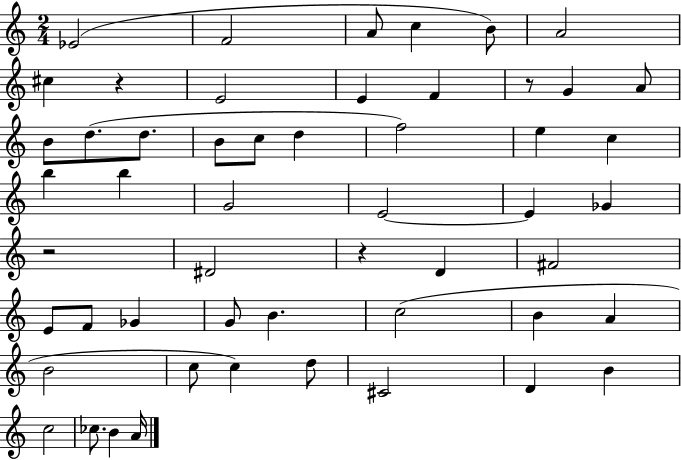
Eb4/h F4/h A4/e C5/q B4/e A4/h C#5/q R/q E4/h E4/q F4/q R/e G4/q A4/e B4/e D5/e. D5/e. B4/e C5/e D5/q F5/h E5/q C5/q B5/q B5/q G4/h E4/h E4/q Gb4/q R/h D#4/h R/q D4/q F#4/h E4/e F4/e Gb4/q G4/e B4/q. C5/h B4/q A4/q B4/h C5/e C5/q D5/e C#4/h D4/q B4/q C5/h Cb5/e. B4/q A4/s